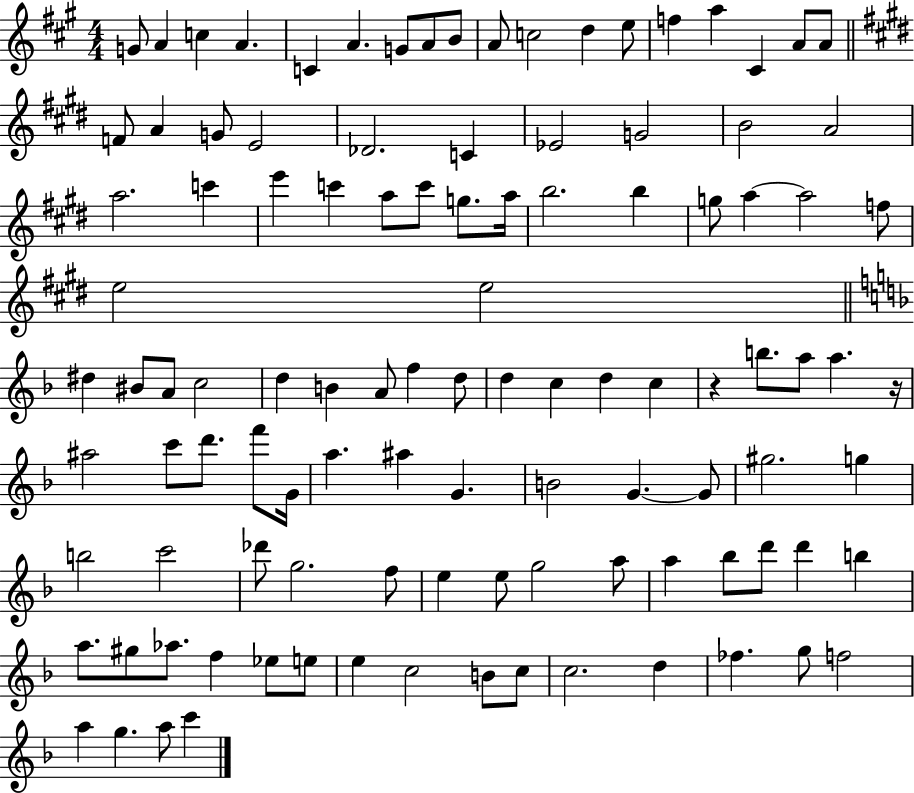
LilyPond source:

{
  \clef treble
  \numericTimeSignature
  \time 4/4
  \key a \major
  g'8 a'4 c''4 a'4. | c'4 a'4. g'8 a'8 b'8 | a'8 c''2 d''4 e''8 | f''4 a''4 cis'4 a'8 a'8 | \break \bar "||" \break \key e \major f'8 a'4 g'8 e'2 | des'2. c'4 | ees'2 g'2 | b'2 a'2 | \break a''2. c'''4 | e'''4 c'''4 a''8 c'''8 g''8. a''16 | b''2. b''4 | g''8 a''4~ a''2 f''8 | \break e''2 e''2 | \bar "||" \break \key d \minor dis''4 bis'8 a'8 c''2 | d''4 b'4 a'8 f''4 d''8 | d''4 c''4 d''4 c''4 | r4 b''8. a''8 a''4. r16 | \break ais''2 c'''8 d'''8. f'''8 g'16 | a''4. ais''4 g'4. | b'2 g'4.~ g'8 | gis''2. g''4 | \break b''2 c'''2 | des'''8 g''2. f''8 | e''4 e''8 g''2 a''8 | a''4 bes''8 d'''8 d'''4 b''4 | \break a''8. gis''8 aes''8. f''4 ees''8 e''8 | e''4 c''2 b'8 c''8 | c''2. d''4 | fes''4. g''8 f''2 | \break a''4 g''4. a''8 c'''4 | \bar "|."
}